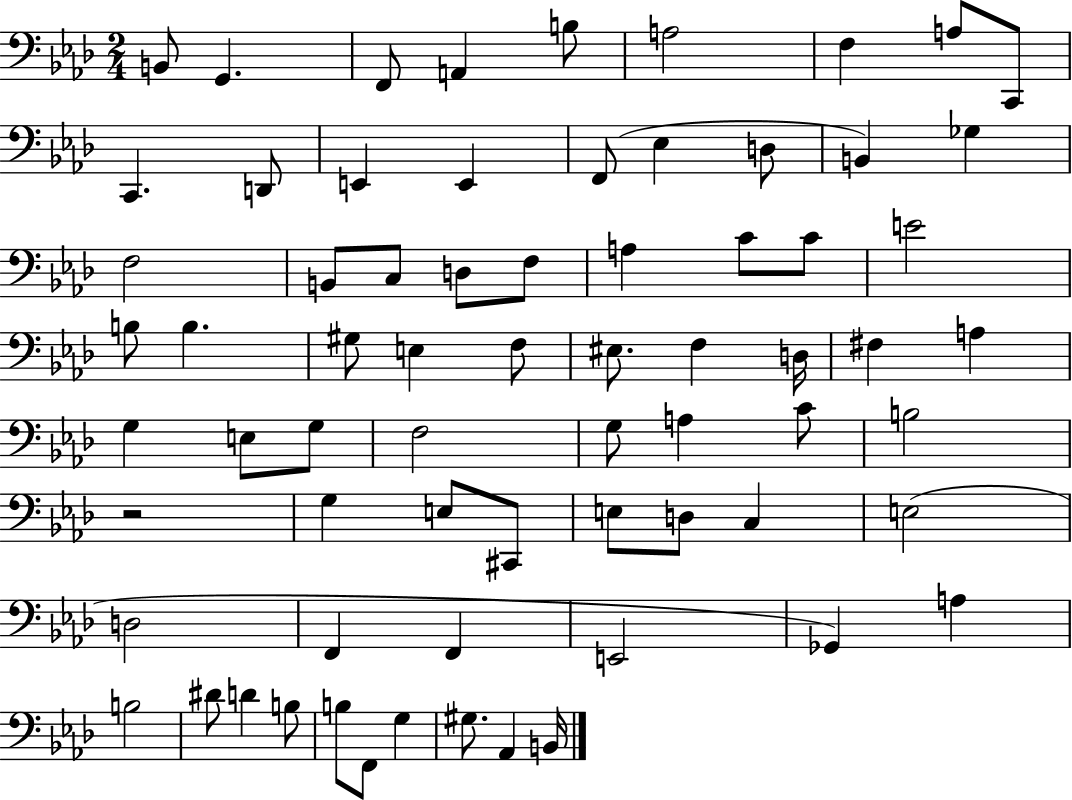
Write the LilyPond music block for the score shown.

{
  \clef bass
  \numericTimeSignature
  \time 2/4
  \key aes \major
  b,8 g,4. | f,8 a,4 b8 | a2 | f4 a8 c,8 | \break c,4. d,8 | e,4 e,4 | f,8( ees4 d8 | b,4) ges4 | \break f2 | b,8 c8 d8 f8 | a4 c'8 c'8 | e'2 | \break b8 b4. | gis8 e4 f8 | eis8. f4 d16 | fis4 a4 | \break g4 e8 g8 | f2 | g8 a4 c'8 | b2 | \break r2 | g4 e8 cis,8 | e8 d8 c4 | e2( | \break d2 | f,4 f,4 | e,2 | ges,4) a4 | \break b2 | dis'8 d'4 b8 | b8 f,8 g4 | gis8. aes,4 b,16 | \break \bar "|."
}